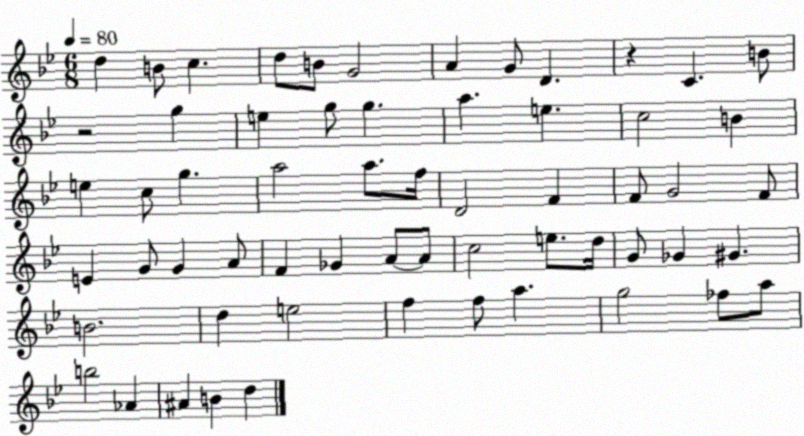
X:1
T:
M:6/8
L:1/8
Q:1/4=80
K:Bb
d2 =B c3 | d =B G4 | A2 G D3 | z2 C3 =B |
z4 g2 | =e2 g g3 | a3 =e3 | c4 =B2 |
=e2 c g3 | a4 a3/2 f/2 | D4 F2 | F G4 F |
=E2 G G2 A | F2 _G2 A- A | c4 =e3/2 d/2 | G _G2 ^G3 |
=B6 | d2 =e4 | f2 f a3 | g4 _f a |
=b4 _A2 | ^A2 =B2 d2 |]